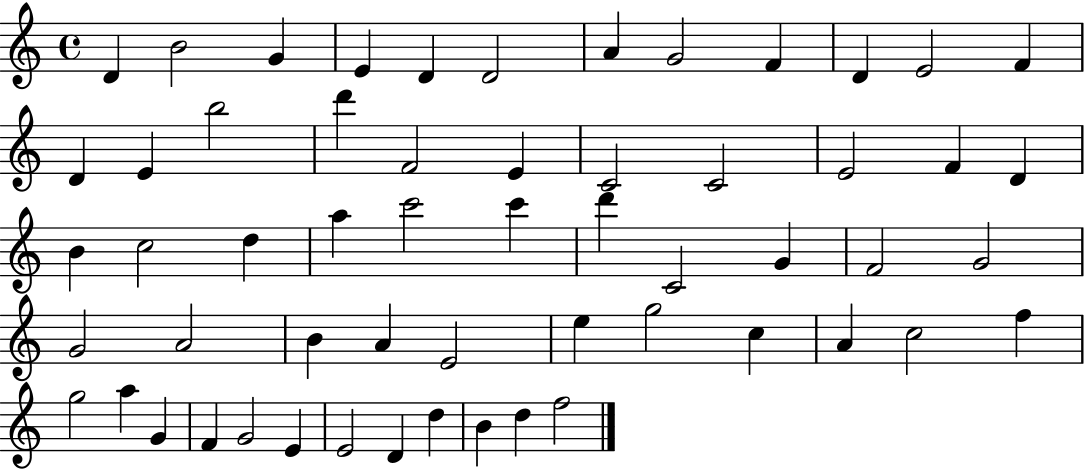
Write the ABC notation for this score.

X:1
T:
M:C
L:1/8
K:C
D2 B4 G2 | E2 D2 D4 | A2 G4 F2 | D2 E4 F2 |
D2 E2 b4 | d'2 F4 E2 | C4 C4 | E4 F2 D2 |
B2 c4 d2 | a2 c'4 c'2 | d'2 C4 G2 | F4 G4 |
G4 A4 | B2 A2 E4 | e2 g4 c2 | A2 c4 f2 |
g4 a2 G2 | F2 G4 E2 | E4 D2 d2 | B2 d2 f4 |]